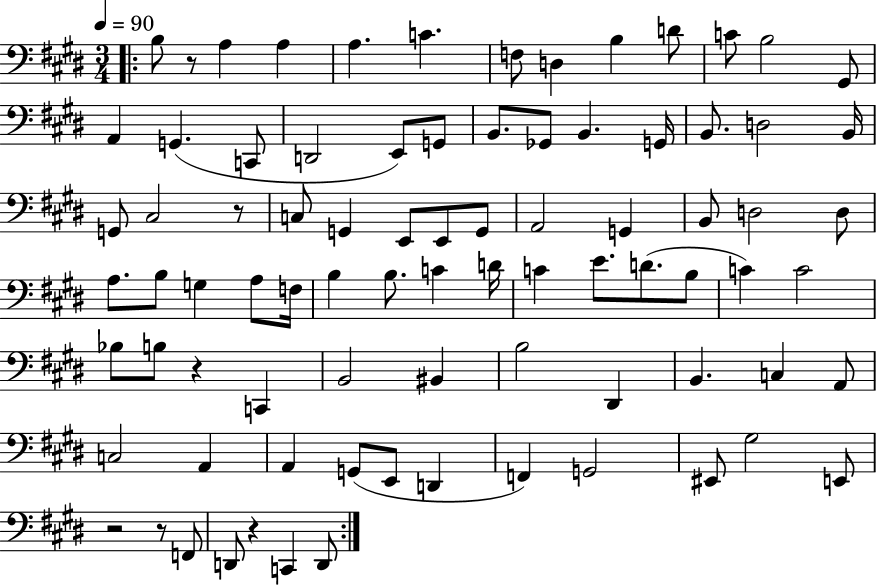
{
  \clef bass
  \numericTimeSignature
  \time 3/4
  \key e \major
  \tempo 4 = 90
  \repeat volta 2 { \bar ".|:" b8 r8 a4 a4 | a4. c'4. | f8 d4 b4 d'8 | c'8 b2 gis,8 | \break a,4 g,4.( c,8 | d,2 e,8) g,8 | b,8. ges,8 b,4. g,16 | b,8. d2 b,16 | \break g,8 cis2 r8 | c8 g,4 e,8 e,8 g,8 | a,2 g,4 | b,8 d2 d8 | \break a8. b8 g4 a8 f16 | b4 b8. c'4 d'16 | c'4 e'8. d'8.( b8 | c'4) c'2 | \break bes8 b8 r4 c,4 | b,2 bis,4 | b2 dis,4 | b,4. c4 a,8 | \break c2 a,4 | a,4 g,8( e,8 d,4 | f,4) g,2 | eis,8 gis2 e,8 | \break r2 r8 f,8 | d,8 r4 c,4 d,8 | }
}